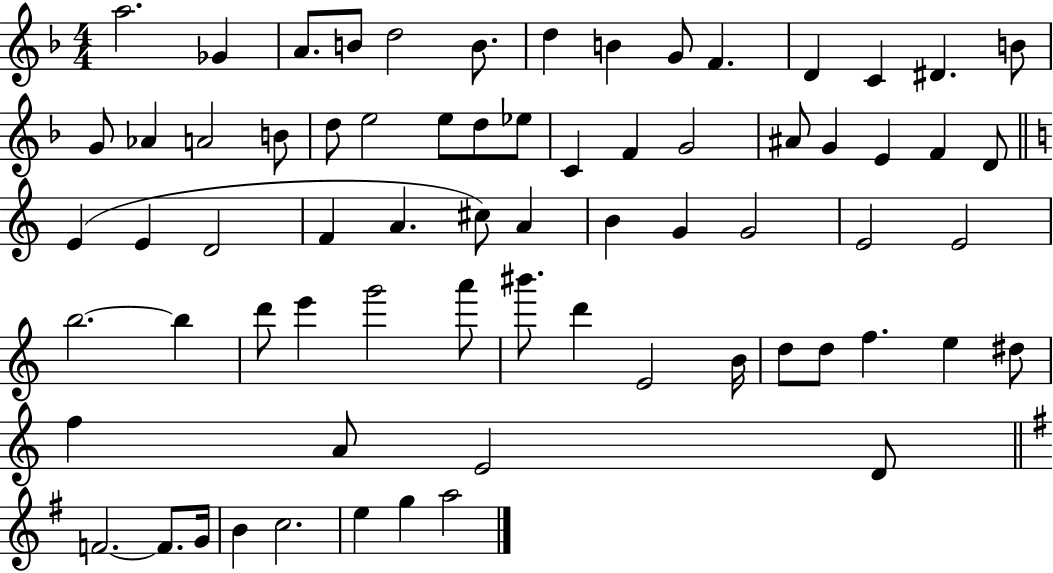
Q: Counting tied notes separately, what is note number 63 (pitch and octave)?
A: F4